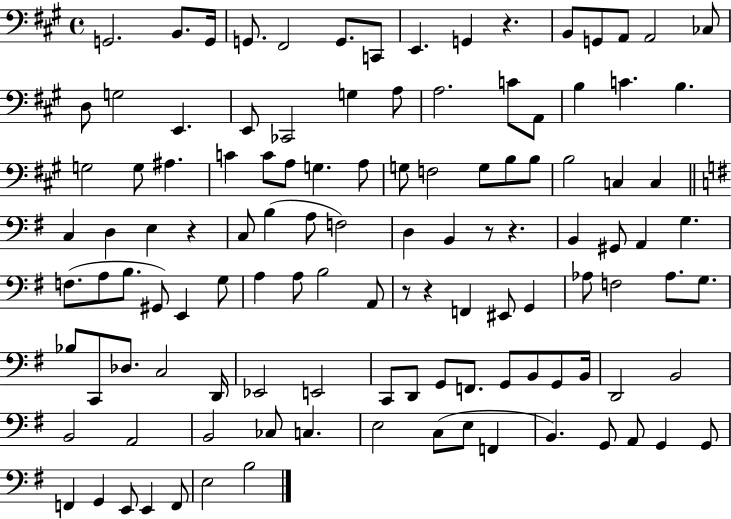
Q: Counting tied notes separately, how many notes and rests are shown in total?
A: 117